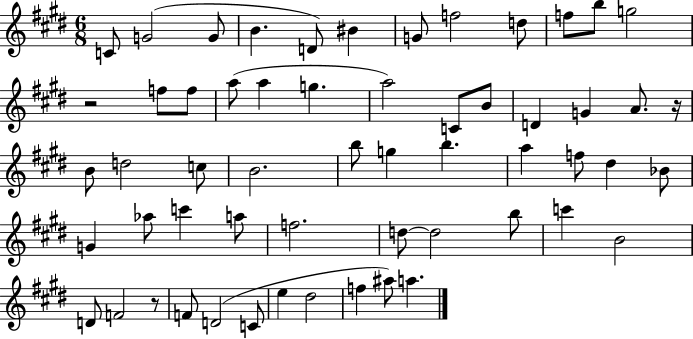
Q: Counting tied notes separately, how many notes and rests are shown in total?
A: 57